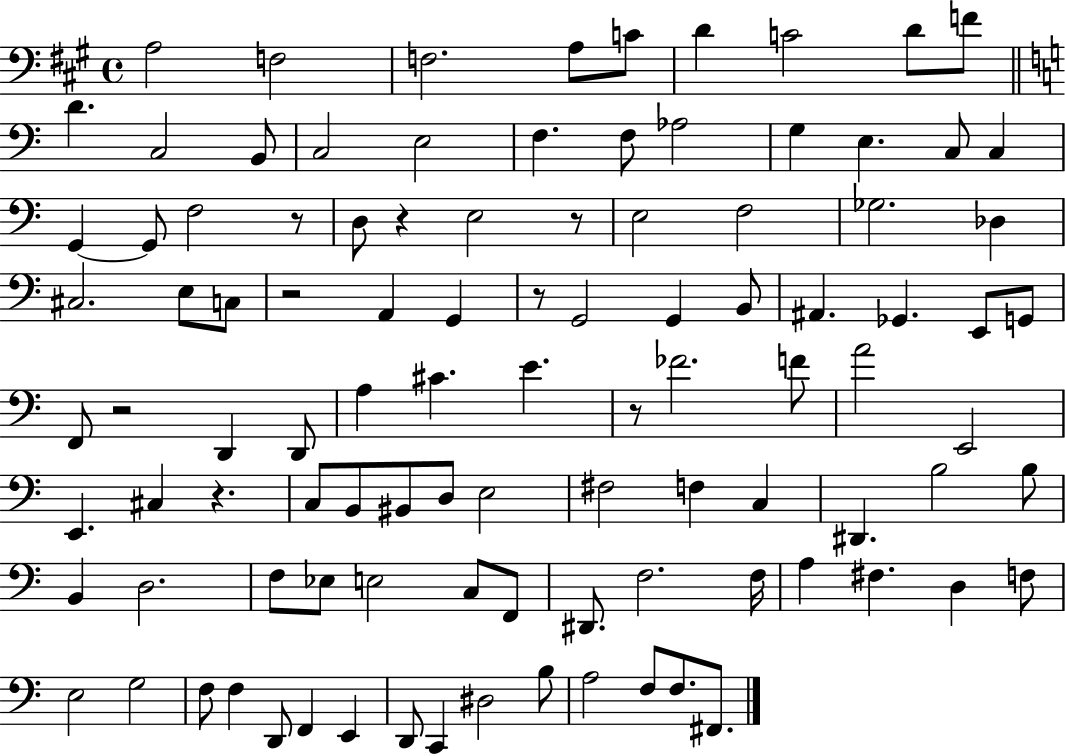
A3/h F3/h F3/h. A3/e C4/e D4/q C4/h D4/e F4/e D4/q. C3/h B2/e C3/h E3/h F3/q. F3/e Ab3/h G3/q E3/q. C3/e C3/q G2/q G2/e F3/h R/e D3/e R/q E3/h R/e E3/h F3/h Gb3/h. Db3/q C#3/h. E3/e C3/e R/h A2/q G2/q R/e G2/h G2/q B2/e A#2/q. Gb2/q. E2/e G2/e F2/e R/h D2/q D2/e A3/q C#4/q. E4/q. R/e Fb4/h. F4/e A4/h E2/h E2/q. C#3/q R/q. C3/e B2/e B#2/e D3/e E3/h F#3/h F3/q C3/q D#2/q. B3/h B3/e B2/q D3/h. F3/e Eb3/e E3/h C3/e F2/e D#2/e. F3/h. F3/s A3/q F#3/q. D3/q F3/e E3/h G3/h F3/e F3/q D2/e F2/q E2/q D2/e C2/q D#3/h B3/e A3/h F3/e F3/e. F#2/e.